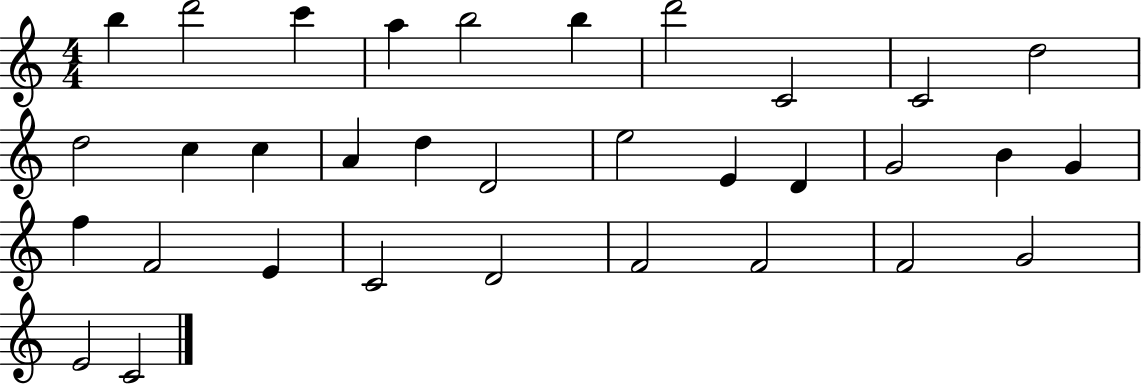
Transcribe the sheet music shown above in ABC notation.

X:1
T:
M:4/4
L:1/8
K:C
b2 d'4 c'2 | a2 b4 b2 | d'4 C4 | C4 d4 |
d4 c2 c2 | A2 d2 D4 | e4 E2 D2 | G4 B2 G2 |
f2 F4 E2 | C4 D4 | F4 F4 | F4 G4 |
E4 C4 |]